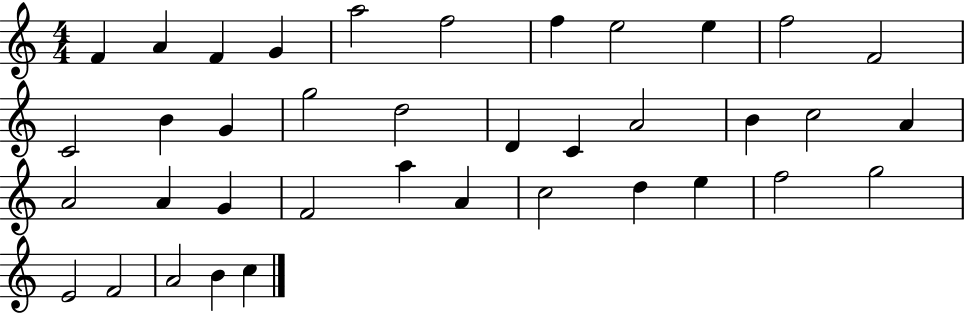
{
  \clef treble
  \numericTimeSignature
  \time 4/4
  \key c \major
  f'4 a'4 f'4 g'4 | a''2 f''2 | f''4 e''2 e''4 | f''2 f'2 | \break c'2 b'4 g'4 | g''2 d''2 | d'4 c'4 a'2 | b'4 c''2 a'4 | \break a'2 a'4 g'4 | f'2 a''4 a'4 | c''2 d''4 e''4 | f''2 g''2 | \break e'2 f'2 | a'2 b'4 c''4 | \bar "|."
}